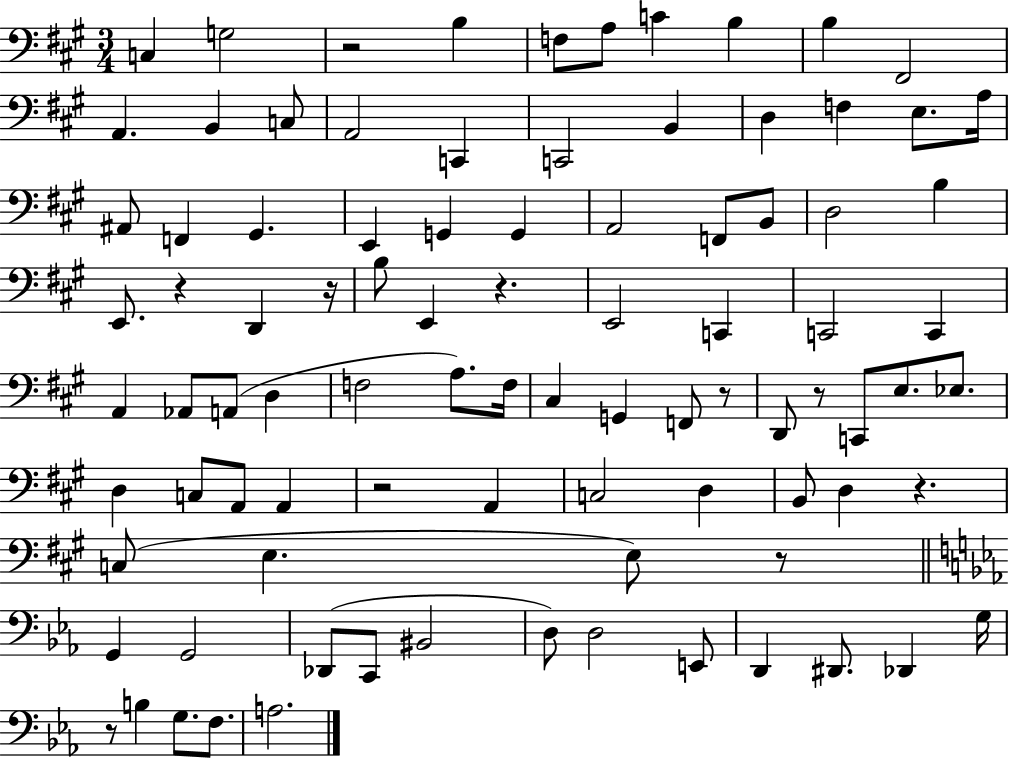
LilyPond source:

{
  \clef bass
  \numericTimeSignature
  \time 3/4
  \key a \major
  c4 g2 | r2 b4 | f8 a8 c'4 b4 | b4 fis,2 | \break a,4. b,4 c8 | a,2 c,4 | c,2 b,4 | d4 f4 e8. a16 | \break ais,8 f,4 gis,4. | e,4 g,4 g,4 | a,2 f,8 b,8 | d2 b4 | \break e,8. r4 d,4 r16 | b8 e,4 r4. | e,2 c,4 | c,2 c,4 | \break a,4 aes,8 a,8( d4 | f2 a8.) f16 | cis4 g,4 f,8 r8 | d,8 r8 c,8 e8. ees8. | \break d4 c8 a,8 a,4 | r2 a,4 | c2 d4 | b,8 d4 r4. | \break c8( e4. e8) r8 | \bar "||" \break \key c \minor g,4 g,2 | des,8( c,8 bis,2 | d8) d2 e,8 | d,4 dis,8. des,4 g16 | \break r8 b4 g8. f8. | a2. | \bar "|."
}